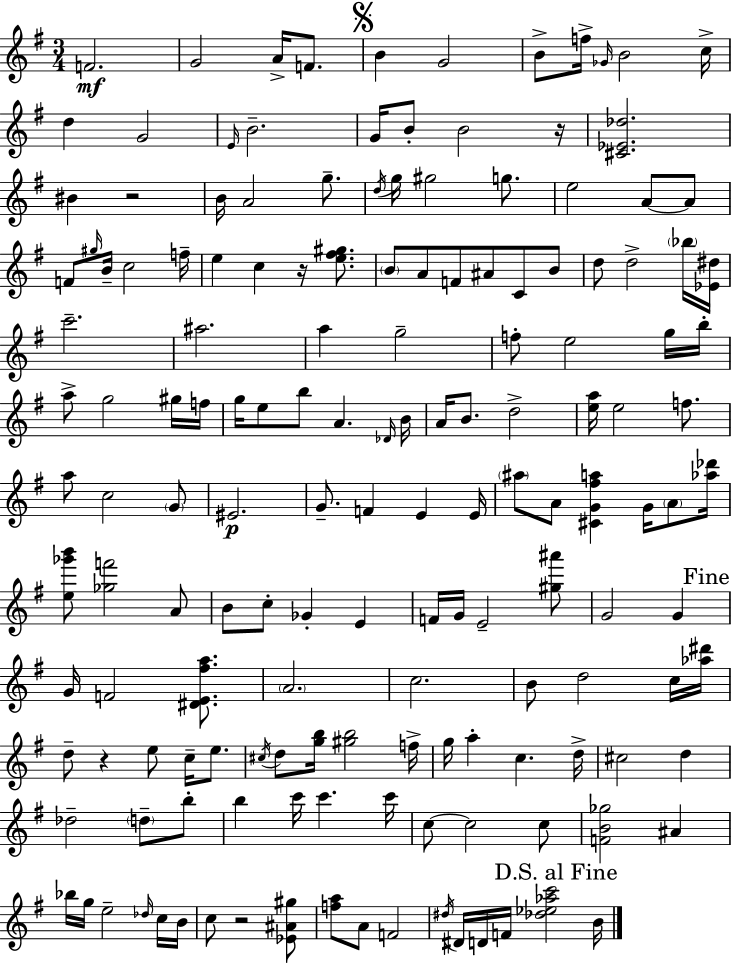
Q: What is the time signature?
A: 3/4